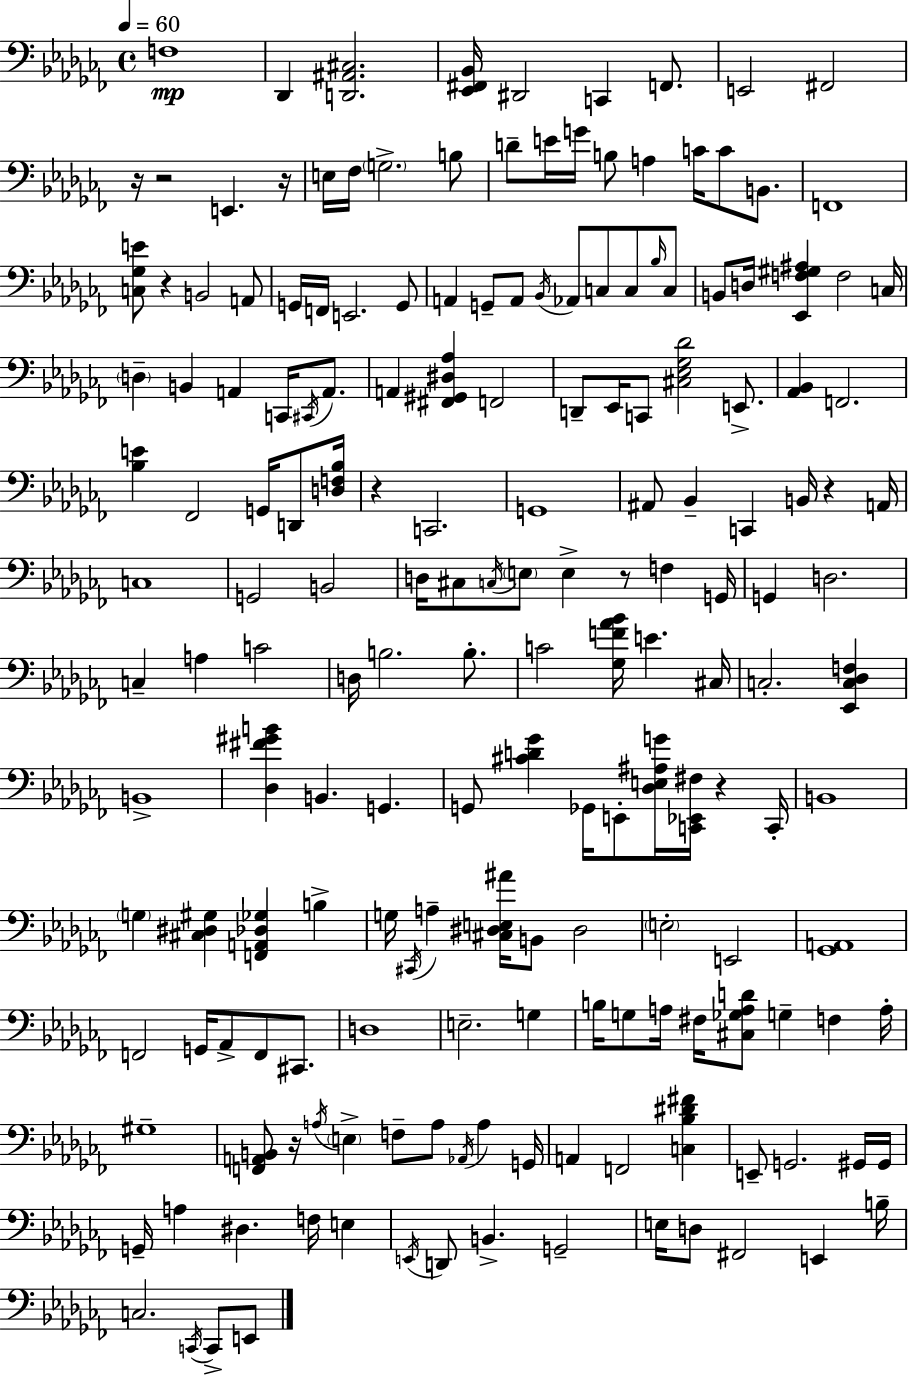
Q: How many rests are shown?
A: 9